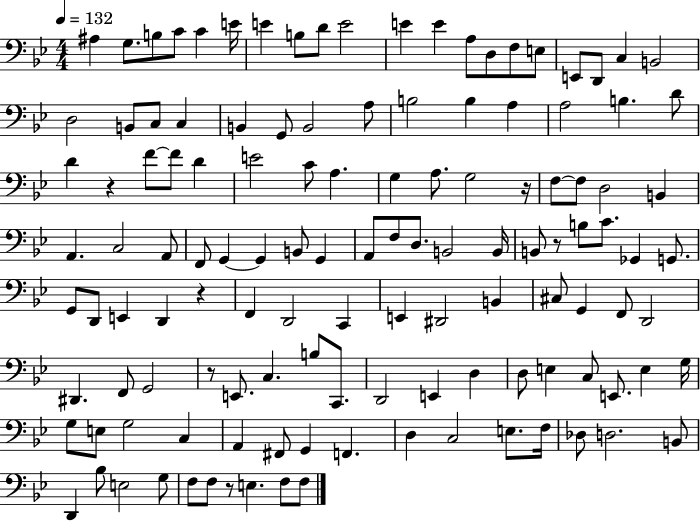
A#3/q G3/e. B3/e C4/e C4/q E4/s E4/q B3/e D4/e E4/h E4/q E4/q A3/e D3/e F3/e E3/e E2/e D2/e C3/q B2/h D3/h B2/e C3/e C3/q B2/q G2/e B2/h A3/e B3/h B3/q A3/q A3/h B3/q. D4/e D4/q R/q F4/e F4/e D4/q E4/h C4/e A3/q. G3/q A3/e. G3/h R/s F3/e F3/e D3/h B2/q A2/q. C3/h A2/e F2/e G2/q G2/q B2/e G2/q A2/e F3/e D3/e. B2/h B2/s B2/e R/e B3/e C4/e. Gb2/q G2/e. G2/e D2/e E2/q D2/q R/q F2/q D2/h C2/q E2/q D#2/h B2/q C#3/e G2/q F2/e D2/h D#2/q. F2/e G2/h R/e E2/e. C3/q. B3/e C2/e. D2/h E2/q D3/q D3/e E3/q C3/e E2/e. E3/q G3/s G3/e E3/e G3/h C3/q A2/q F#2/e G2/q F2/q. D3/q C3/h E3/e. F3/s Db3/e D3/h. B2/e D2/q Bb3/e E3/h G3/e F3/e F3/e R/e E3/q. F3/e F3/e